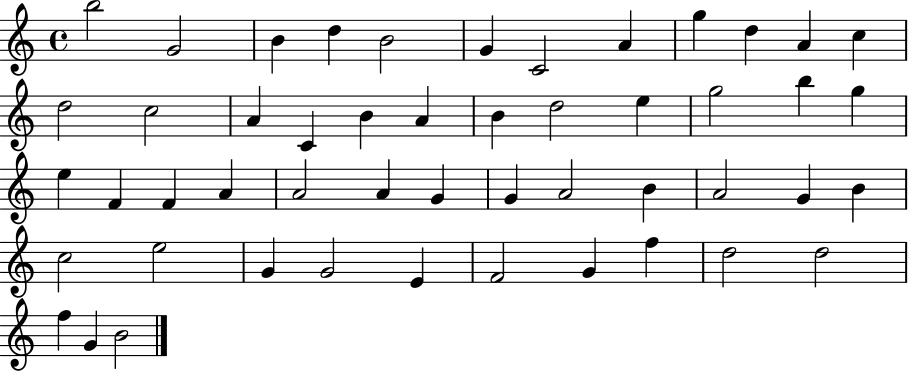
B5/h G4/h B4/q D5/q B4/h G4/q C4/h A4/q G5/q D5/q A4/q C5/q D5/h C5/h A4/q C4/q B4/q A4/q B4/q D5/h E5/q G5/h B5/q G5/q E5/q F4/q F4/q A4/q A4/h A4/q G4/q G4/q A4/h B4/q A4/h G4/q B4/q C5/h E5/h G4/q G4/h E4/q F4/h G4/q F5/q D5/h D5/h F5/q G4/q B4/h